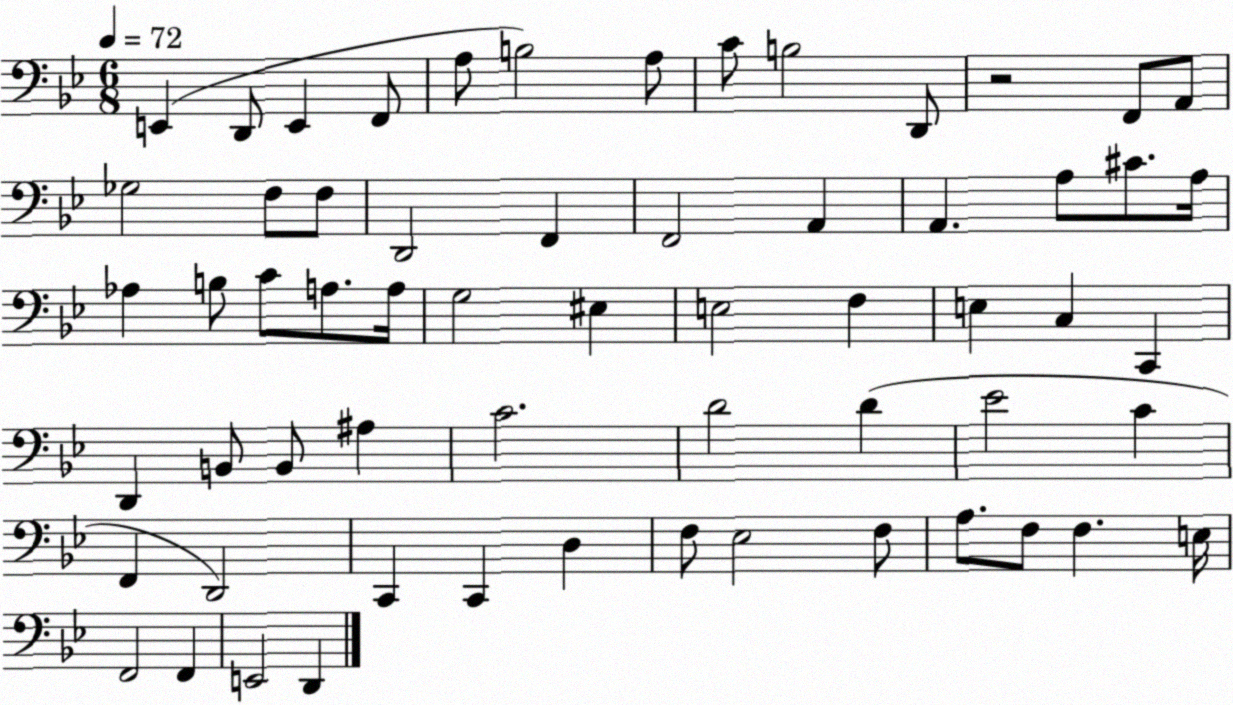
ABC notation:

X:1
T:
M:6/8
L:1/8
Q:1/4=72
K:Bb clef=bass
(=E,,2 D,, =E,,2 F,, | A, =B,4) A, | C =B,4 D,, | z4 F,, A,, |
_G,4 F, F, | D,,4 F,,2 | F,,4 A,,2 | A,,3 A, ^C3/2 A,/2 |
_A,2 =B, C =A,3/2 =A,/2 | G,4 ^E,2 | =E,4 F,2 | =E,2 C,2 C,,2 |
D,,2 =B,, =B,, ^A,2 | C6 | D4 (D2 | E4 C2 |
F,,2 D,,4) | C,,2 C,,2 D,2 | F, E,4 F, | A,3/2 F, F,3 =E,/2 |
F,,4 F,,2 | =E,,4 D,,2 |]